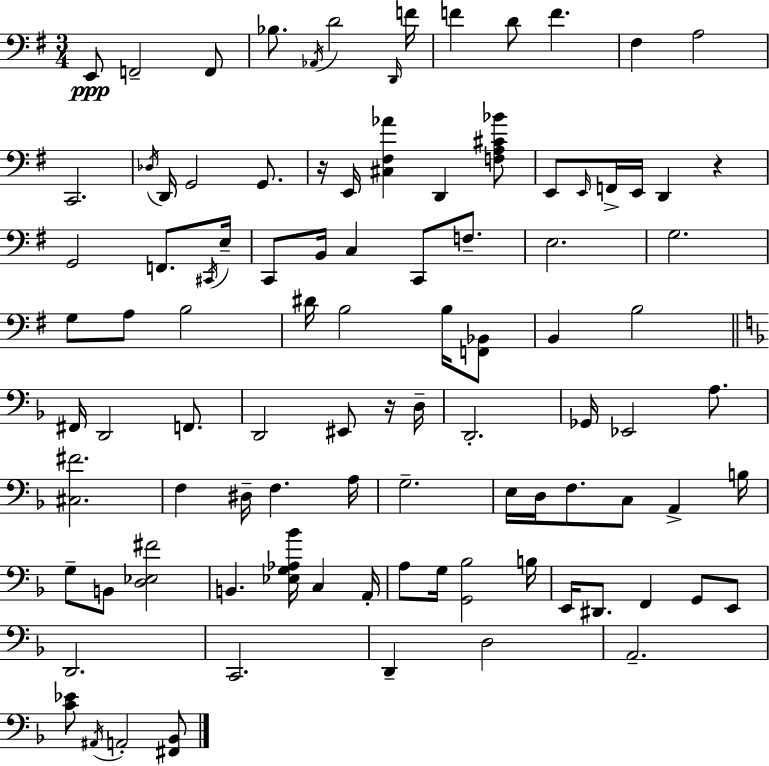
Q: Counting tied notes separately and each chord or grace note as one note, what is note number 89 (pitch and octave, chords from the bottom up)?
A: D3